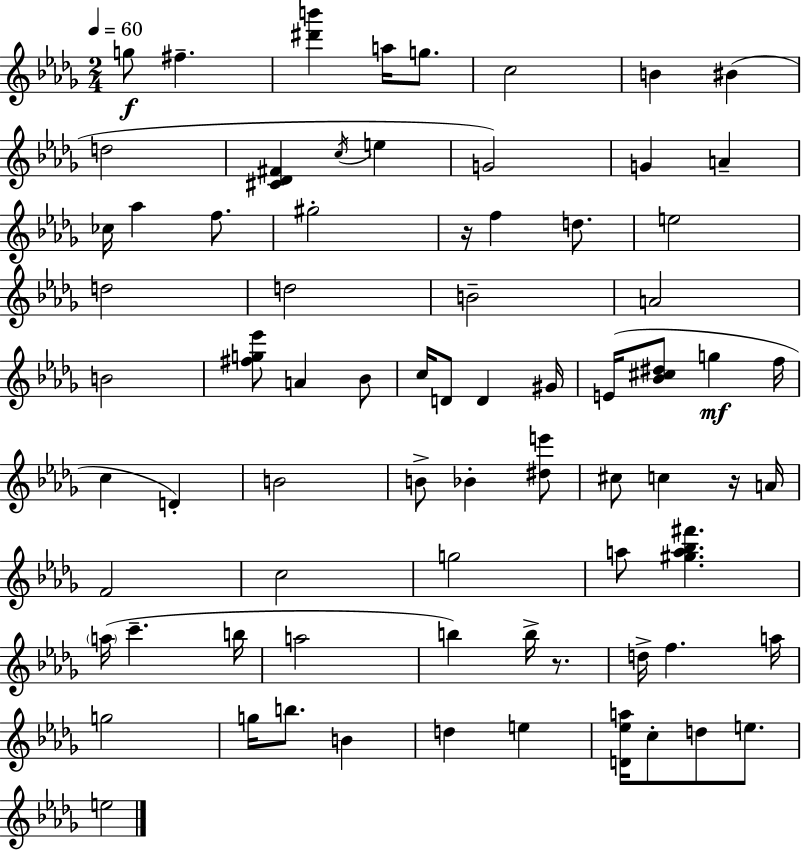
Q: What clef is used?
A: treble